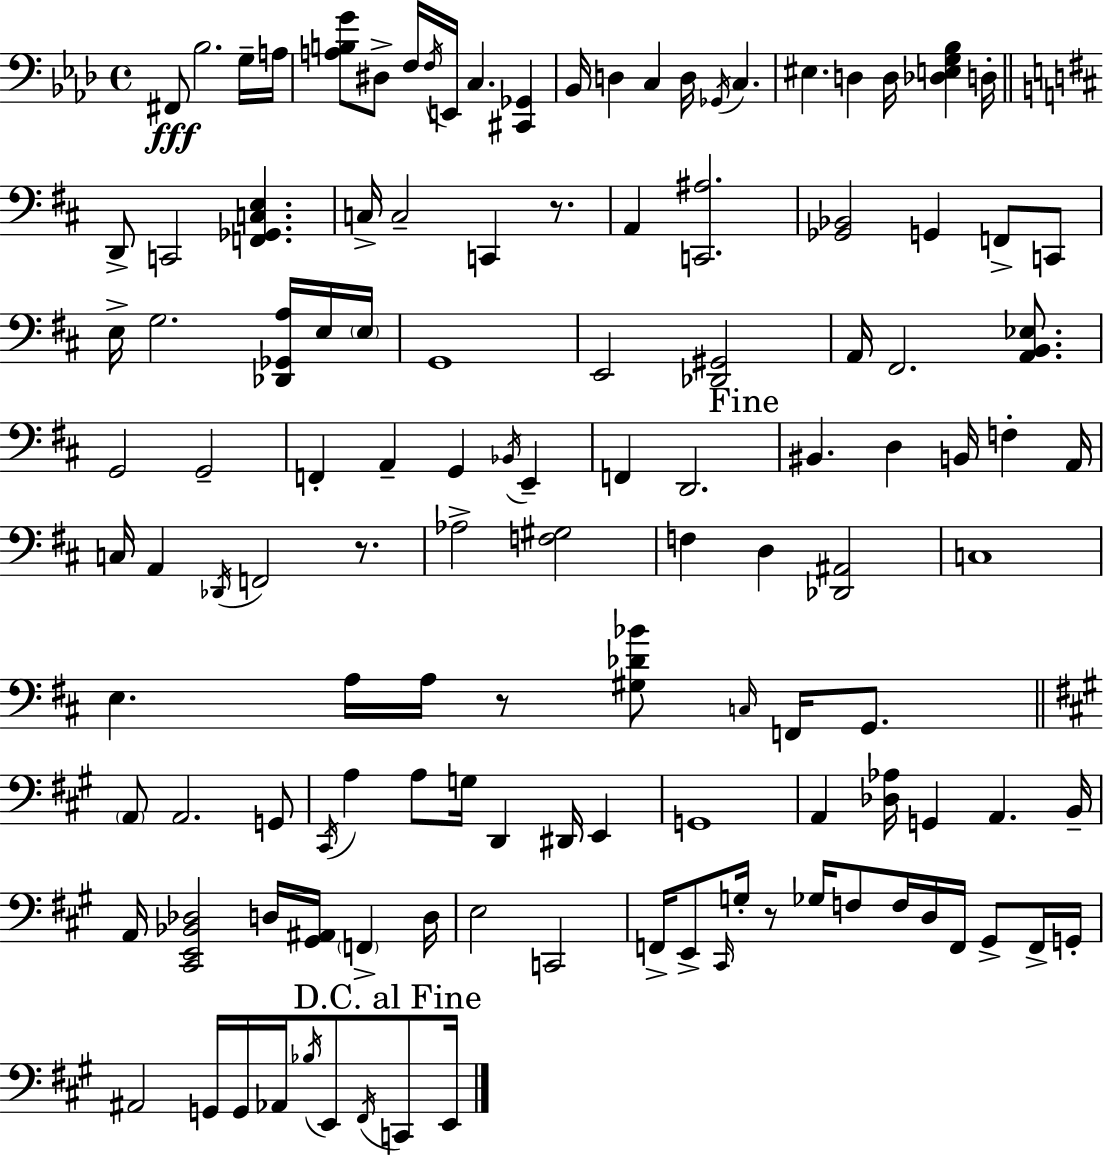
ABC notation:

X:1
T:
M:C
L:1/8
K:Fm clef=bass
!fff!^F,, B,6 !tenuto!G,/2 =A,/2 | [=A,=B,G] !accent!^D, F,/2 {/F,/2} =E,,/2 C,3 [^C,,_G,,]2 | B,,/2 =D,2 C,2 =D,/2 {/_G,,/2} C,3 | ^E,3 =D,2 =D,/2 [_D,=E,G,B,]2 .=D,/2 ||
K:D clef=bass
!accent!D,, =C,,4 [=F,,_G,,=C,E,]3 | !accent!=C,/2 !tenuto!=C,4 =C,,2 z3/2 | A,,2 [=C,,^A,]6 | [_G,,_B,,]4 =G,,2 !accent!=F,, =C,, |
!accent!E,/2 G,6 [_D,,_G,,A,]/2 E,/2 E,/2 | G,,8 | E,,4 [_D,,^G,,]4 | A,,/2 F,,6 [A,,B,,_E,]3/2 |
G,,4 !tenuto!G,,4 | .=F,,2 !tenuto!A,,2 G,,2 {/_B,,/2} !tenuto!E,,2 | =F,,2 D,,6 "^Fine"| ^B,,3 D,2 =B,,/2 .=F,2 A,,/2 |
=C,/2 A,,2 {/_D,,/2} =F,,4 z3/2 | !accent!_A,4 [=F,^G,]4 | =F,2 D,2 [_D,,^A,,]4 | =C,8 |
E,3 A,/2 A,/2 z [^G,_D_B] {=C,/2} =F,,/2 =G,,3/2 ||
K:A clef=bass
A,, A,,6 =G,, | {/C,,/2} A,2 A, =G,/2 D,,2 ^D,,/2 E,,2 | =G,,8 | A,,2 [_D,_A,]/2 =G,,2 =A,,3 !tenuto!B,,/2 |
A,,/2 [C,,E,,_B,,_D,]4 =D,/2 [G,,^A,,]/2 !accent!=F,,2 =D,/2 | E,4 =C,,4 | !accent!=F,,/2 !accent!E,, {C,,/2} .=G,/2 z _G,/2 =F, =F,/2 D,/2 =F,,/2 !accent!^G,, !accent!=F,,/2 .=G,,/2 | ^A,,4 =G,,/2 =G,,/2 _A,,/2 {/_B,/2} E,, {/F,,/2} =C,, E,,/2 "^D.C. al Fine"|]